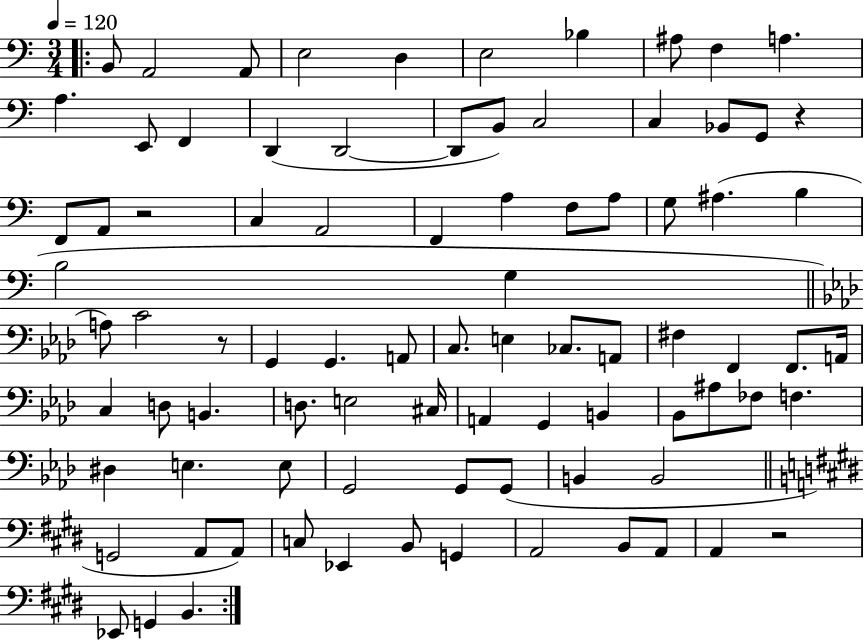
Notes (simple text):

B2/e A2/h A2/e E3/h D3/q E3/h Bb3/q A#3/e F3/q A3/q. A3/q. E2/e F2/q D2/q D2/h D2/e B2/e C3/h C3/q Bb2/e G2/e R/q F2/e A2/e R/h C3/q A2/h F2/q A3/q F3/e A3/e G3/e A#3/q. B3/q B3/h G3/q A3/e C4/h R/e G2/q G2/q. A2/e C3/e. E3/q Cb3/e. A2/e F#3/q F2/q F2/e. A2/s C3/q D3/e B2/q. D3/e. E3/h C#3/s A2/q G2/q B2/q Bb2/e A#3/e Fb3/e F3/q. D#3/q E3/q. E3/e G2/h G2/e G2/e B2/q B2/h G2/h A2/e A2/e C3/e Eb2/q B2/e G2/q A2/h B2/e A2/e A2/q R/h Eb2/e G2/q B2/q.